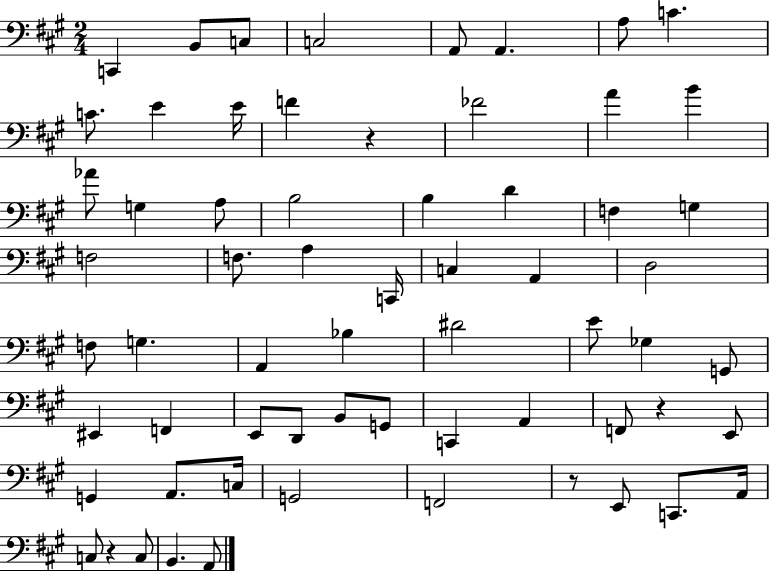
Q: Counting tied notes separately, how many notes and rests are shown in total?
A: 64